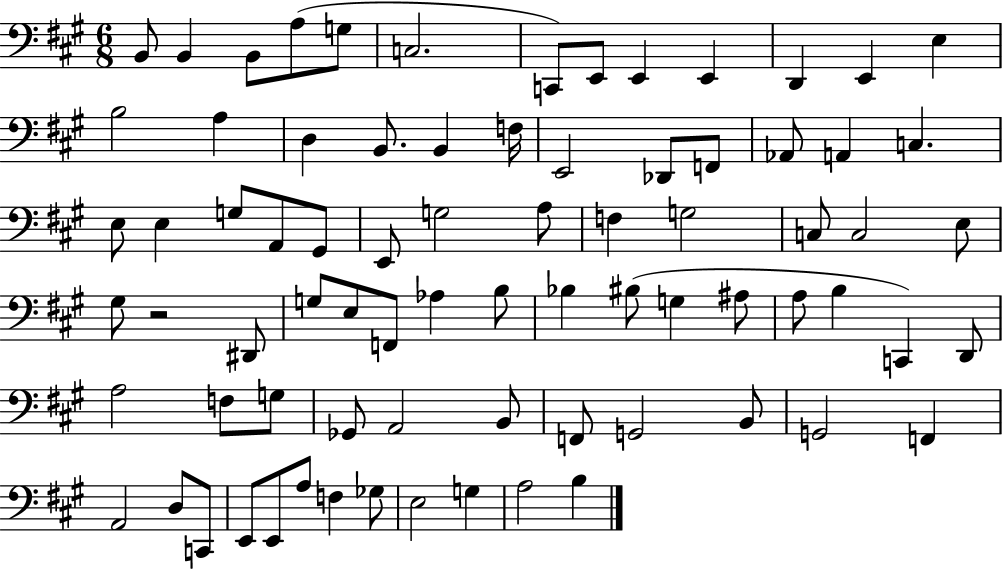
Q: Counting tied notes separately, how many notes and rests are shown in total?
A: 77